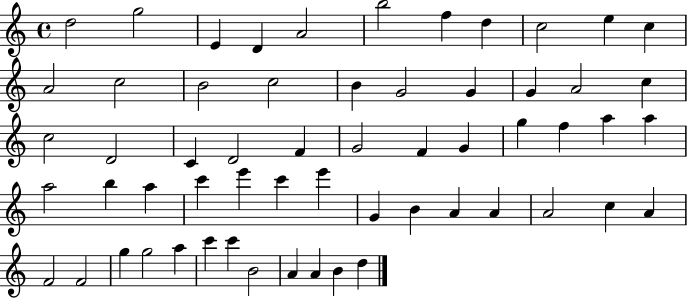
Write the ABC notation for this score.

X:1
T:
M:C
L:1/8
K:C
d4 g4 | E2 D2 A4 | b4 f2 d2 | c4 e2 c2 |
A4 c4 | B4 c4 | B2 G4 G2 | G2 A4 c2 |
c4 D4 | C2 D4 F2 | G4 F2 G2 | g2 f2 a2 a2 |
a4 b2 a2 | c'2 e'2 c'2 e'2 | G2 B2 A2 A2 | A4 c2 A2 |
F4 F4 | g2 g4 a2 | c'2 c'2 B4 | A2 A2 B2 d2 |]